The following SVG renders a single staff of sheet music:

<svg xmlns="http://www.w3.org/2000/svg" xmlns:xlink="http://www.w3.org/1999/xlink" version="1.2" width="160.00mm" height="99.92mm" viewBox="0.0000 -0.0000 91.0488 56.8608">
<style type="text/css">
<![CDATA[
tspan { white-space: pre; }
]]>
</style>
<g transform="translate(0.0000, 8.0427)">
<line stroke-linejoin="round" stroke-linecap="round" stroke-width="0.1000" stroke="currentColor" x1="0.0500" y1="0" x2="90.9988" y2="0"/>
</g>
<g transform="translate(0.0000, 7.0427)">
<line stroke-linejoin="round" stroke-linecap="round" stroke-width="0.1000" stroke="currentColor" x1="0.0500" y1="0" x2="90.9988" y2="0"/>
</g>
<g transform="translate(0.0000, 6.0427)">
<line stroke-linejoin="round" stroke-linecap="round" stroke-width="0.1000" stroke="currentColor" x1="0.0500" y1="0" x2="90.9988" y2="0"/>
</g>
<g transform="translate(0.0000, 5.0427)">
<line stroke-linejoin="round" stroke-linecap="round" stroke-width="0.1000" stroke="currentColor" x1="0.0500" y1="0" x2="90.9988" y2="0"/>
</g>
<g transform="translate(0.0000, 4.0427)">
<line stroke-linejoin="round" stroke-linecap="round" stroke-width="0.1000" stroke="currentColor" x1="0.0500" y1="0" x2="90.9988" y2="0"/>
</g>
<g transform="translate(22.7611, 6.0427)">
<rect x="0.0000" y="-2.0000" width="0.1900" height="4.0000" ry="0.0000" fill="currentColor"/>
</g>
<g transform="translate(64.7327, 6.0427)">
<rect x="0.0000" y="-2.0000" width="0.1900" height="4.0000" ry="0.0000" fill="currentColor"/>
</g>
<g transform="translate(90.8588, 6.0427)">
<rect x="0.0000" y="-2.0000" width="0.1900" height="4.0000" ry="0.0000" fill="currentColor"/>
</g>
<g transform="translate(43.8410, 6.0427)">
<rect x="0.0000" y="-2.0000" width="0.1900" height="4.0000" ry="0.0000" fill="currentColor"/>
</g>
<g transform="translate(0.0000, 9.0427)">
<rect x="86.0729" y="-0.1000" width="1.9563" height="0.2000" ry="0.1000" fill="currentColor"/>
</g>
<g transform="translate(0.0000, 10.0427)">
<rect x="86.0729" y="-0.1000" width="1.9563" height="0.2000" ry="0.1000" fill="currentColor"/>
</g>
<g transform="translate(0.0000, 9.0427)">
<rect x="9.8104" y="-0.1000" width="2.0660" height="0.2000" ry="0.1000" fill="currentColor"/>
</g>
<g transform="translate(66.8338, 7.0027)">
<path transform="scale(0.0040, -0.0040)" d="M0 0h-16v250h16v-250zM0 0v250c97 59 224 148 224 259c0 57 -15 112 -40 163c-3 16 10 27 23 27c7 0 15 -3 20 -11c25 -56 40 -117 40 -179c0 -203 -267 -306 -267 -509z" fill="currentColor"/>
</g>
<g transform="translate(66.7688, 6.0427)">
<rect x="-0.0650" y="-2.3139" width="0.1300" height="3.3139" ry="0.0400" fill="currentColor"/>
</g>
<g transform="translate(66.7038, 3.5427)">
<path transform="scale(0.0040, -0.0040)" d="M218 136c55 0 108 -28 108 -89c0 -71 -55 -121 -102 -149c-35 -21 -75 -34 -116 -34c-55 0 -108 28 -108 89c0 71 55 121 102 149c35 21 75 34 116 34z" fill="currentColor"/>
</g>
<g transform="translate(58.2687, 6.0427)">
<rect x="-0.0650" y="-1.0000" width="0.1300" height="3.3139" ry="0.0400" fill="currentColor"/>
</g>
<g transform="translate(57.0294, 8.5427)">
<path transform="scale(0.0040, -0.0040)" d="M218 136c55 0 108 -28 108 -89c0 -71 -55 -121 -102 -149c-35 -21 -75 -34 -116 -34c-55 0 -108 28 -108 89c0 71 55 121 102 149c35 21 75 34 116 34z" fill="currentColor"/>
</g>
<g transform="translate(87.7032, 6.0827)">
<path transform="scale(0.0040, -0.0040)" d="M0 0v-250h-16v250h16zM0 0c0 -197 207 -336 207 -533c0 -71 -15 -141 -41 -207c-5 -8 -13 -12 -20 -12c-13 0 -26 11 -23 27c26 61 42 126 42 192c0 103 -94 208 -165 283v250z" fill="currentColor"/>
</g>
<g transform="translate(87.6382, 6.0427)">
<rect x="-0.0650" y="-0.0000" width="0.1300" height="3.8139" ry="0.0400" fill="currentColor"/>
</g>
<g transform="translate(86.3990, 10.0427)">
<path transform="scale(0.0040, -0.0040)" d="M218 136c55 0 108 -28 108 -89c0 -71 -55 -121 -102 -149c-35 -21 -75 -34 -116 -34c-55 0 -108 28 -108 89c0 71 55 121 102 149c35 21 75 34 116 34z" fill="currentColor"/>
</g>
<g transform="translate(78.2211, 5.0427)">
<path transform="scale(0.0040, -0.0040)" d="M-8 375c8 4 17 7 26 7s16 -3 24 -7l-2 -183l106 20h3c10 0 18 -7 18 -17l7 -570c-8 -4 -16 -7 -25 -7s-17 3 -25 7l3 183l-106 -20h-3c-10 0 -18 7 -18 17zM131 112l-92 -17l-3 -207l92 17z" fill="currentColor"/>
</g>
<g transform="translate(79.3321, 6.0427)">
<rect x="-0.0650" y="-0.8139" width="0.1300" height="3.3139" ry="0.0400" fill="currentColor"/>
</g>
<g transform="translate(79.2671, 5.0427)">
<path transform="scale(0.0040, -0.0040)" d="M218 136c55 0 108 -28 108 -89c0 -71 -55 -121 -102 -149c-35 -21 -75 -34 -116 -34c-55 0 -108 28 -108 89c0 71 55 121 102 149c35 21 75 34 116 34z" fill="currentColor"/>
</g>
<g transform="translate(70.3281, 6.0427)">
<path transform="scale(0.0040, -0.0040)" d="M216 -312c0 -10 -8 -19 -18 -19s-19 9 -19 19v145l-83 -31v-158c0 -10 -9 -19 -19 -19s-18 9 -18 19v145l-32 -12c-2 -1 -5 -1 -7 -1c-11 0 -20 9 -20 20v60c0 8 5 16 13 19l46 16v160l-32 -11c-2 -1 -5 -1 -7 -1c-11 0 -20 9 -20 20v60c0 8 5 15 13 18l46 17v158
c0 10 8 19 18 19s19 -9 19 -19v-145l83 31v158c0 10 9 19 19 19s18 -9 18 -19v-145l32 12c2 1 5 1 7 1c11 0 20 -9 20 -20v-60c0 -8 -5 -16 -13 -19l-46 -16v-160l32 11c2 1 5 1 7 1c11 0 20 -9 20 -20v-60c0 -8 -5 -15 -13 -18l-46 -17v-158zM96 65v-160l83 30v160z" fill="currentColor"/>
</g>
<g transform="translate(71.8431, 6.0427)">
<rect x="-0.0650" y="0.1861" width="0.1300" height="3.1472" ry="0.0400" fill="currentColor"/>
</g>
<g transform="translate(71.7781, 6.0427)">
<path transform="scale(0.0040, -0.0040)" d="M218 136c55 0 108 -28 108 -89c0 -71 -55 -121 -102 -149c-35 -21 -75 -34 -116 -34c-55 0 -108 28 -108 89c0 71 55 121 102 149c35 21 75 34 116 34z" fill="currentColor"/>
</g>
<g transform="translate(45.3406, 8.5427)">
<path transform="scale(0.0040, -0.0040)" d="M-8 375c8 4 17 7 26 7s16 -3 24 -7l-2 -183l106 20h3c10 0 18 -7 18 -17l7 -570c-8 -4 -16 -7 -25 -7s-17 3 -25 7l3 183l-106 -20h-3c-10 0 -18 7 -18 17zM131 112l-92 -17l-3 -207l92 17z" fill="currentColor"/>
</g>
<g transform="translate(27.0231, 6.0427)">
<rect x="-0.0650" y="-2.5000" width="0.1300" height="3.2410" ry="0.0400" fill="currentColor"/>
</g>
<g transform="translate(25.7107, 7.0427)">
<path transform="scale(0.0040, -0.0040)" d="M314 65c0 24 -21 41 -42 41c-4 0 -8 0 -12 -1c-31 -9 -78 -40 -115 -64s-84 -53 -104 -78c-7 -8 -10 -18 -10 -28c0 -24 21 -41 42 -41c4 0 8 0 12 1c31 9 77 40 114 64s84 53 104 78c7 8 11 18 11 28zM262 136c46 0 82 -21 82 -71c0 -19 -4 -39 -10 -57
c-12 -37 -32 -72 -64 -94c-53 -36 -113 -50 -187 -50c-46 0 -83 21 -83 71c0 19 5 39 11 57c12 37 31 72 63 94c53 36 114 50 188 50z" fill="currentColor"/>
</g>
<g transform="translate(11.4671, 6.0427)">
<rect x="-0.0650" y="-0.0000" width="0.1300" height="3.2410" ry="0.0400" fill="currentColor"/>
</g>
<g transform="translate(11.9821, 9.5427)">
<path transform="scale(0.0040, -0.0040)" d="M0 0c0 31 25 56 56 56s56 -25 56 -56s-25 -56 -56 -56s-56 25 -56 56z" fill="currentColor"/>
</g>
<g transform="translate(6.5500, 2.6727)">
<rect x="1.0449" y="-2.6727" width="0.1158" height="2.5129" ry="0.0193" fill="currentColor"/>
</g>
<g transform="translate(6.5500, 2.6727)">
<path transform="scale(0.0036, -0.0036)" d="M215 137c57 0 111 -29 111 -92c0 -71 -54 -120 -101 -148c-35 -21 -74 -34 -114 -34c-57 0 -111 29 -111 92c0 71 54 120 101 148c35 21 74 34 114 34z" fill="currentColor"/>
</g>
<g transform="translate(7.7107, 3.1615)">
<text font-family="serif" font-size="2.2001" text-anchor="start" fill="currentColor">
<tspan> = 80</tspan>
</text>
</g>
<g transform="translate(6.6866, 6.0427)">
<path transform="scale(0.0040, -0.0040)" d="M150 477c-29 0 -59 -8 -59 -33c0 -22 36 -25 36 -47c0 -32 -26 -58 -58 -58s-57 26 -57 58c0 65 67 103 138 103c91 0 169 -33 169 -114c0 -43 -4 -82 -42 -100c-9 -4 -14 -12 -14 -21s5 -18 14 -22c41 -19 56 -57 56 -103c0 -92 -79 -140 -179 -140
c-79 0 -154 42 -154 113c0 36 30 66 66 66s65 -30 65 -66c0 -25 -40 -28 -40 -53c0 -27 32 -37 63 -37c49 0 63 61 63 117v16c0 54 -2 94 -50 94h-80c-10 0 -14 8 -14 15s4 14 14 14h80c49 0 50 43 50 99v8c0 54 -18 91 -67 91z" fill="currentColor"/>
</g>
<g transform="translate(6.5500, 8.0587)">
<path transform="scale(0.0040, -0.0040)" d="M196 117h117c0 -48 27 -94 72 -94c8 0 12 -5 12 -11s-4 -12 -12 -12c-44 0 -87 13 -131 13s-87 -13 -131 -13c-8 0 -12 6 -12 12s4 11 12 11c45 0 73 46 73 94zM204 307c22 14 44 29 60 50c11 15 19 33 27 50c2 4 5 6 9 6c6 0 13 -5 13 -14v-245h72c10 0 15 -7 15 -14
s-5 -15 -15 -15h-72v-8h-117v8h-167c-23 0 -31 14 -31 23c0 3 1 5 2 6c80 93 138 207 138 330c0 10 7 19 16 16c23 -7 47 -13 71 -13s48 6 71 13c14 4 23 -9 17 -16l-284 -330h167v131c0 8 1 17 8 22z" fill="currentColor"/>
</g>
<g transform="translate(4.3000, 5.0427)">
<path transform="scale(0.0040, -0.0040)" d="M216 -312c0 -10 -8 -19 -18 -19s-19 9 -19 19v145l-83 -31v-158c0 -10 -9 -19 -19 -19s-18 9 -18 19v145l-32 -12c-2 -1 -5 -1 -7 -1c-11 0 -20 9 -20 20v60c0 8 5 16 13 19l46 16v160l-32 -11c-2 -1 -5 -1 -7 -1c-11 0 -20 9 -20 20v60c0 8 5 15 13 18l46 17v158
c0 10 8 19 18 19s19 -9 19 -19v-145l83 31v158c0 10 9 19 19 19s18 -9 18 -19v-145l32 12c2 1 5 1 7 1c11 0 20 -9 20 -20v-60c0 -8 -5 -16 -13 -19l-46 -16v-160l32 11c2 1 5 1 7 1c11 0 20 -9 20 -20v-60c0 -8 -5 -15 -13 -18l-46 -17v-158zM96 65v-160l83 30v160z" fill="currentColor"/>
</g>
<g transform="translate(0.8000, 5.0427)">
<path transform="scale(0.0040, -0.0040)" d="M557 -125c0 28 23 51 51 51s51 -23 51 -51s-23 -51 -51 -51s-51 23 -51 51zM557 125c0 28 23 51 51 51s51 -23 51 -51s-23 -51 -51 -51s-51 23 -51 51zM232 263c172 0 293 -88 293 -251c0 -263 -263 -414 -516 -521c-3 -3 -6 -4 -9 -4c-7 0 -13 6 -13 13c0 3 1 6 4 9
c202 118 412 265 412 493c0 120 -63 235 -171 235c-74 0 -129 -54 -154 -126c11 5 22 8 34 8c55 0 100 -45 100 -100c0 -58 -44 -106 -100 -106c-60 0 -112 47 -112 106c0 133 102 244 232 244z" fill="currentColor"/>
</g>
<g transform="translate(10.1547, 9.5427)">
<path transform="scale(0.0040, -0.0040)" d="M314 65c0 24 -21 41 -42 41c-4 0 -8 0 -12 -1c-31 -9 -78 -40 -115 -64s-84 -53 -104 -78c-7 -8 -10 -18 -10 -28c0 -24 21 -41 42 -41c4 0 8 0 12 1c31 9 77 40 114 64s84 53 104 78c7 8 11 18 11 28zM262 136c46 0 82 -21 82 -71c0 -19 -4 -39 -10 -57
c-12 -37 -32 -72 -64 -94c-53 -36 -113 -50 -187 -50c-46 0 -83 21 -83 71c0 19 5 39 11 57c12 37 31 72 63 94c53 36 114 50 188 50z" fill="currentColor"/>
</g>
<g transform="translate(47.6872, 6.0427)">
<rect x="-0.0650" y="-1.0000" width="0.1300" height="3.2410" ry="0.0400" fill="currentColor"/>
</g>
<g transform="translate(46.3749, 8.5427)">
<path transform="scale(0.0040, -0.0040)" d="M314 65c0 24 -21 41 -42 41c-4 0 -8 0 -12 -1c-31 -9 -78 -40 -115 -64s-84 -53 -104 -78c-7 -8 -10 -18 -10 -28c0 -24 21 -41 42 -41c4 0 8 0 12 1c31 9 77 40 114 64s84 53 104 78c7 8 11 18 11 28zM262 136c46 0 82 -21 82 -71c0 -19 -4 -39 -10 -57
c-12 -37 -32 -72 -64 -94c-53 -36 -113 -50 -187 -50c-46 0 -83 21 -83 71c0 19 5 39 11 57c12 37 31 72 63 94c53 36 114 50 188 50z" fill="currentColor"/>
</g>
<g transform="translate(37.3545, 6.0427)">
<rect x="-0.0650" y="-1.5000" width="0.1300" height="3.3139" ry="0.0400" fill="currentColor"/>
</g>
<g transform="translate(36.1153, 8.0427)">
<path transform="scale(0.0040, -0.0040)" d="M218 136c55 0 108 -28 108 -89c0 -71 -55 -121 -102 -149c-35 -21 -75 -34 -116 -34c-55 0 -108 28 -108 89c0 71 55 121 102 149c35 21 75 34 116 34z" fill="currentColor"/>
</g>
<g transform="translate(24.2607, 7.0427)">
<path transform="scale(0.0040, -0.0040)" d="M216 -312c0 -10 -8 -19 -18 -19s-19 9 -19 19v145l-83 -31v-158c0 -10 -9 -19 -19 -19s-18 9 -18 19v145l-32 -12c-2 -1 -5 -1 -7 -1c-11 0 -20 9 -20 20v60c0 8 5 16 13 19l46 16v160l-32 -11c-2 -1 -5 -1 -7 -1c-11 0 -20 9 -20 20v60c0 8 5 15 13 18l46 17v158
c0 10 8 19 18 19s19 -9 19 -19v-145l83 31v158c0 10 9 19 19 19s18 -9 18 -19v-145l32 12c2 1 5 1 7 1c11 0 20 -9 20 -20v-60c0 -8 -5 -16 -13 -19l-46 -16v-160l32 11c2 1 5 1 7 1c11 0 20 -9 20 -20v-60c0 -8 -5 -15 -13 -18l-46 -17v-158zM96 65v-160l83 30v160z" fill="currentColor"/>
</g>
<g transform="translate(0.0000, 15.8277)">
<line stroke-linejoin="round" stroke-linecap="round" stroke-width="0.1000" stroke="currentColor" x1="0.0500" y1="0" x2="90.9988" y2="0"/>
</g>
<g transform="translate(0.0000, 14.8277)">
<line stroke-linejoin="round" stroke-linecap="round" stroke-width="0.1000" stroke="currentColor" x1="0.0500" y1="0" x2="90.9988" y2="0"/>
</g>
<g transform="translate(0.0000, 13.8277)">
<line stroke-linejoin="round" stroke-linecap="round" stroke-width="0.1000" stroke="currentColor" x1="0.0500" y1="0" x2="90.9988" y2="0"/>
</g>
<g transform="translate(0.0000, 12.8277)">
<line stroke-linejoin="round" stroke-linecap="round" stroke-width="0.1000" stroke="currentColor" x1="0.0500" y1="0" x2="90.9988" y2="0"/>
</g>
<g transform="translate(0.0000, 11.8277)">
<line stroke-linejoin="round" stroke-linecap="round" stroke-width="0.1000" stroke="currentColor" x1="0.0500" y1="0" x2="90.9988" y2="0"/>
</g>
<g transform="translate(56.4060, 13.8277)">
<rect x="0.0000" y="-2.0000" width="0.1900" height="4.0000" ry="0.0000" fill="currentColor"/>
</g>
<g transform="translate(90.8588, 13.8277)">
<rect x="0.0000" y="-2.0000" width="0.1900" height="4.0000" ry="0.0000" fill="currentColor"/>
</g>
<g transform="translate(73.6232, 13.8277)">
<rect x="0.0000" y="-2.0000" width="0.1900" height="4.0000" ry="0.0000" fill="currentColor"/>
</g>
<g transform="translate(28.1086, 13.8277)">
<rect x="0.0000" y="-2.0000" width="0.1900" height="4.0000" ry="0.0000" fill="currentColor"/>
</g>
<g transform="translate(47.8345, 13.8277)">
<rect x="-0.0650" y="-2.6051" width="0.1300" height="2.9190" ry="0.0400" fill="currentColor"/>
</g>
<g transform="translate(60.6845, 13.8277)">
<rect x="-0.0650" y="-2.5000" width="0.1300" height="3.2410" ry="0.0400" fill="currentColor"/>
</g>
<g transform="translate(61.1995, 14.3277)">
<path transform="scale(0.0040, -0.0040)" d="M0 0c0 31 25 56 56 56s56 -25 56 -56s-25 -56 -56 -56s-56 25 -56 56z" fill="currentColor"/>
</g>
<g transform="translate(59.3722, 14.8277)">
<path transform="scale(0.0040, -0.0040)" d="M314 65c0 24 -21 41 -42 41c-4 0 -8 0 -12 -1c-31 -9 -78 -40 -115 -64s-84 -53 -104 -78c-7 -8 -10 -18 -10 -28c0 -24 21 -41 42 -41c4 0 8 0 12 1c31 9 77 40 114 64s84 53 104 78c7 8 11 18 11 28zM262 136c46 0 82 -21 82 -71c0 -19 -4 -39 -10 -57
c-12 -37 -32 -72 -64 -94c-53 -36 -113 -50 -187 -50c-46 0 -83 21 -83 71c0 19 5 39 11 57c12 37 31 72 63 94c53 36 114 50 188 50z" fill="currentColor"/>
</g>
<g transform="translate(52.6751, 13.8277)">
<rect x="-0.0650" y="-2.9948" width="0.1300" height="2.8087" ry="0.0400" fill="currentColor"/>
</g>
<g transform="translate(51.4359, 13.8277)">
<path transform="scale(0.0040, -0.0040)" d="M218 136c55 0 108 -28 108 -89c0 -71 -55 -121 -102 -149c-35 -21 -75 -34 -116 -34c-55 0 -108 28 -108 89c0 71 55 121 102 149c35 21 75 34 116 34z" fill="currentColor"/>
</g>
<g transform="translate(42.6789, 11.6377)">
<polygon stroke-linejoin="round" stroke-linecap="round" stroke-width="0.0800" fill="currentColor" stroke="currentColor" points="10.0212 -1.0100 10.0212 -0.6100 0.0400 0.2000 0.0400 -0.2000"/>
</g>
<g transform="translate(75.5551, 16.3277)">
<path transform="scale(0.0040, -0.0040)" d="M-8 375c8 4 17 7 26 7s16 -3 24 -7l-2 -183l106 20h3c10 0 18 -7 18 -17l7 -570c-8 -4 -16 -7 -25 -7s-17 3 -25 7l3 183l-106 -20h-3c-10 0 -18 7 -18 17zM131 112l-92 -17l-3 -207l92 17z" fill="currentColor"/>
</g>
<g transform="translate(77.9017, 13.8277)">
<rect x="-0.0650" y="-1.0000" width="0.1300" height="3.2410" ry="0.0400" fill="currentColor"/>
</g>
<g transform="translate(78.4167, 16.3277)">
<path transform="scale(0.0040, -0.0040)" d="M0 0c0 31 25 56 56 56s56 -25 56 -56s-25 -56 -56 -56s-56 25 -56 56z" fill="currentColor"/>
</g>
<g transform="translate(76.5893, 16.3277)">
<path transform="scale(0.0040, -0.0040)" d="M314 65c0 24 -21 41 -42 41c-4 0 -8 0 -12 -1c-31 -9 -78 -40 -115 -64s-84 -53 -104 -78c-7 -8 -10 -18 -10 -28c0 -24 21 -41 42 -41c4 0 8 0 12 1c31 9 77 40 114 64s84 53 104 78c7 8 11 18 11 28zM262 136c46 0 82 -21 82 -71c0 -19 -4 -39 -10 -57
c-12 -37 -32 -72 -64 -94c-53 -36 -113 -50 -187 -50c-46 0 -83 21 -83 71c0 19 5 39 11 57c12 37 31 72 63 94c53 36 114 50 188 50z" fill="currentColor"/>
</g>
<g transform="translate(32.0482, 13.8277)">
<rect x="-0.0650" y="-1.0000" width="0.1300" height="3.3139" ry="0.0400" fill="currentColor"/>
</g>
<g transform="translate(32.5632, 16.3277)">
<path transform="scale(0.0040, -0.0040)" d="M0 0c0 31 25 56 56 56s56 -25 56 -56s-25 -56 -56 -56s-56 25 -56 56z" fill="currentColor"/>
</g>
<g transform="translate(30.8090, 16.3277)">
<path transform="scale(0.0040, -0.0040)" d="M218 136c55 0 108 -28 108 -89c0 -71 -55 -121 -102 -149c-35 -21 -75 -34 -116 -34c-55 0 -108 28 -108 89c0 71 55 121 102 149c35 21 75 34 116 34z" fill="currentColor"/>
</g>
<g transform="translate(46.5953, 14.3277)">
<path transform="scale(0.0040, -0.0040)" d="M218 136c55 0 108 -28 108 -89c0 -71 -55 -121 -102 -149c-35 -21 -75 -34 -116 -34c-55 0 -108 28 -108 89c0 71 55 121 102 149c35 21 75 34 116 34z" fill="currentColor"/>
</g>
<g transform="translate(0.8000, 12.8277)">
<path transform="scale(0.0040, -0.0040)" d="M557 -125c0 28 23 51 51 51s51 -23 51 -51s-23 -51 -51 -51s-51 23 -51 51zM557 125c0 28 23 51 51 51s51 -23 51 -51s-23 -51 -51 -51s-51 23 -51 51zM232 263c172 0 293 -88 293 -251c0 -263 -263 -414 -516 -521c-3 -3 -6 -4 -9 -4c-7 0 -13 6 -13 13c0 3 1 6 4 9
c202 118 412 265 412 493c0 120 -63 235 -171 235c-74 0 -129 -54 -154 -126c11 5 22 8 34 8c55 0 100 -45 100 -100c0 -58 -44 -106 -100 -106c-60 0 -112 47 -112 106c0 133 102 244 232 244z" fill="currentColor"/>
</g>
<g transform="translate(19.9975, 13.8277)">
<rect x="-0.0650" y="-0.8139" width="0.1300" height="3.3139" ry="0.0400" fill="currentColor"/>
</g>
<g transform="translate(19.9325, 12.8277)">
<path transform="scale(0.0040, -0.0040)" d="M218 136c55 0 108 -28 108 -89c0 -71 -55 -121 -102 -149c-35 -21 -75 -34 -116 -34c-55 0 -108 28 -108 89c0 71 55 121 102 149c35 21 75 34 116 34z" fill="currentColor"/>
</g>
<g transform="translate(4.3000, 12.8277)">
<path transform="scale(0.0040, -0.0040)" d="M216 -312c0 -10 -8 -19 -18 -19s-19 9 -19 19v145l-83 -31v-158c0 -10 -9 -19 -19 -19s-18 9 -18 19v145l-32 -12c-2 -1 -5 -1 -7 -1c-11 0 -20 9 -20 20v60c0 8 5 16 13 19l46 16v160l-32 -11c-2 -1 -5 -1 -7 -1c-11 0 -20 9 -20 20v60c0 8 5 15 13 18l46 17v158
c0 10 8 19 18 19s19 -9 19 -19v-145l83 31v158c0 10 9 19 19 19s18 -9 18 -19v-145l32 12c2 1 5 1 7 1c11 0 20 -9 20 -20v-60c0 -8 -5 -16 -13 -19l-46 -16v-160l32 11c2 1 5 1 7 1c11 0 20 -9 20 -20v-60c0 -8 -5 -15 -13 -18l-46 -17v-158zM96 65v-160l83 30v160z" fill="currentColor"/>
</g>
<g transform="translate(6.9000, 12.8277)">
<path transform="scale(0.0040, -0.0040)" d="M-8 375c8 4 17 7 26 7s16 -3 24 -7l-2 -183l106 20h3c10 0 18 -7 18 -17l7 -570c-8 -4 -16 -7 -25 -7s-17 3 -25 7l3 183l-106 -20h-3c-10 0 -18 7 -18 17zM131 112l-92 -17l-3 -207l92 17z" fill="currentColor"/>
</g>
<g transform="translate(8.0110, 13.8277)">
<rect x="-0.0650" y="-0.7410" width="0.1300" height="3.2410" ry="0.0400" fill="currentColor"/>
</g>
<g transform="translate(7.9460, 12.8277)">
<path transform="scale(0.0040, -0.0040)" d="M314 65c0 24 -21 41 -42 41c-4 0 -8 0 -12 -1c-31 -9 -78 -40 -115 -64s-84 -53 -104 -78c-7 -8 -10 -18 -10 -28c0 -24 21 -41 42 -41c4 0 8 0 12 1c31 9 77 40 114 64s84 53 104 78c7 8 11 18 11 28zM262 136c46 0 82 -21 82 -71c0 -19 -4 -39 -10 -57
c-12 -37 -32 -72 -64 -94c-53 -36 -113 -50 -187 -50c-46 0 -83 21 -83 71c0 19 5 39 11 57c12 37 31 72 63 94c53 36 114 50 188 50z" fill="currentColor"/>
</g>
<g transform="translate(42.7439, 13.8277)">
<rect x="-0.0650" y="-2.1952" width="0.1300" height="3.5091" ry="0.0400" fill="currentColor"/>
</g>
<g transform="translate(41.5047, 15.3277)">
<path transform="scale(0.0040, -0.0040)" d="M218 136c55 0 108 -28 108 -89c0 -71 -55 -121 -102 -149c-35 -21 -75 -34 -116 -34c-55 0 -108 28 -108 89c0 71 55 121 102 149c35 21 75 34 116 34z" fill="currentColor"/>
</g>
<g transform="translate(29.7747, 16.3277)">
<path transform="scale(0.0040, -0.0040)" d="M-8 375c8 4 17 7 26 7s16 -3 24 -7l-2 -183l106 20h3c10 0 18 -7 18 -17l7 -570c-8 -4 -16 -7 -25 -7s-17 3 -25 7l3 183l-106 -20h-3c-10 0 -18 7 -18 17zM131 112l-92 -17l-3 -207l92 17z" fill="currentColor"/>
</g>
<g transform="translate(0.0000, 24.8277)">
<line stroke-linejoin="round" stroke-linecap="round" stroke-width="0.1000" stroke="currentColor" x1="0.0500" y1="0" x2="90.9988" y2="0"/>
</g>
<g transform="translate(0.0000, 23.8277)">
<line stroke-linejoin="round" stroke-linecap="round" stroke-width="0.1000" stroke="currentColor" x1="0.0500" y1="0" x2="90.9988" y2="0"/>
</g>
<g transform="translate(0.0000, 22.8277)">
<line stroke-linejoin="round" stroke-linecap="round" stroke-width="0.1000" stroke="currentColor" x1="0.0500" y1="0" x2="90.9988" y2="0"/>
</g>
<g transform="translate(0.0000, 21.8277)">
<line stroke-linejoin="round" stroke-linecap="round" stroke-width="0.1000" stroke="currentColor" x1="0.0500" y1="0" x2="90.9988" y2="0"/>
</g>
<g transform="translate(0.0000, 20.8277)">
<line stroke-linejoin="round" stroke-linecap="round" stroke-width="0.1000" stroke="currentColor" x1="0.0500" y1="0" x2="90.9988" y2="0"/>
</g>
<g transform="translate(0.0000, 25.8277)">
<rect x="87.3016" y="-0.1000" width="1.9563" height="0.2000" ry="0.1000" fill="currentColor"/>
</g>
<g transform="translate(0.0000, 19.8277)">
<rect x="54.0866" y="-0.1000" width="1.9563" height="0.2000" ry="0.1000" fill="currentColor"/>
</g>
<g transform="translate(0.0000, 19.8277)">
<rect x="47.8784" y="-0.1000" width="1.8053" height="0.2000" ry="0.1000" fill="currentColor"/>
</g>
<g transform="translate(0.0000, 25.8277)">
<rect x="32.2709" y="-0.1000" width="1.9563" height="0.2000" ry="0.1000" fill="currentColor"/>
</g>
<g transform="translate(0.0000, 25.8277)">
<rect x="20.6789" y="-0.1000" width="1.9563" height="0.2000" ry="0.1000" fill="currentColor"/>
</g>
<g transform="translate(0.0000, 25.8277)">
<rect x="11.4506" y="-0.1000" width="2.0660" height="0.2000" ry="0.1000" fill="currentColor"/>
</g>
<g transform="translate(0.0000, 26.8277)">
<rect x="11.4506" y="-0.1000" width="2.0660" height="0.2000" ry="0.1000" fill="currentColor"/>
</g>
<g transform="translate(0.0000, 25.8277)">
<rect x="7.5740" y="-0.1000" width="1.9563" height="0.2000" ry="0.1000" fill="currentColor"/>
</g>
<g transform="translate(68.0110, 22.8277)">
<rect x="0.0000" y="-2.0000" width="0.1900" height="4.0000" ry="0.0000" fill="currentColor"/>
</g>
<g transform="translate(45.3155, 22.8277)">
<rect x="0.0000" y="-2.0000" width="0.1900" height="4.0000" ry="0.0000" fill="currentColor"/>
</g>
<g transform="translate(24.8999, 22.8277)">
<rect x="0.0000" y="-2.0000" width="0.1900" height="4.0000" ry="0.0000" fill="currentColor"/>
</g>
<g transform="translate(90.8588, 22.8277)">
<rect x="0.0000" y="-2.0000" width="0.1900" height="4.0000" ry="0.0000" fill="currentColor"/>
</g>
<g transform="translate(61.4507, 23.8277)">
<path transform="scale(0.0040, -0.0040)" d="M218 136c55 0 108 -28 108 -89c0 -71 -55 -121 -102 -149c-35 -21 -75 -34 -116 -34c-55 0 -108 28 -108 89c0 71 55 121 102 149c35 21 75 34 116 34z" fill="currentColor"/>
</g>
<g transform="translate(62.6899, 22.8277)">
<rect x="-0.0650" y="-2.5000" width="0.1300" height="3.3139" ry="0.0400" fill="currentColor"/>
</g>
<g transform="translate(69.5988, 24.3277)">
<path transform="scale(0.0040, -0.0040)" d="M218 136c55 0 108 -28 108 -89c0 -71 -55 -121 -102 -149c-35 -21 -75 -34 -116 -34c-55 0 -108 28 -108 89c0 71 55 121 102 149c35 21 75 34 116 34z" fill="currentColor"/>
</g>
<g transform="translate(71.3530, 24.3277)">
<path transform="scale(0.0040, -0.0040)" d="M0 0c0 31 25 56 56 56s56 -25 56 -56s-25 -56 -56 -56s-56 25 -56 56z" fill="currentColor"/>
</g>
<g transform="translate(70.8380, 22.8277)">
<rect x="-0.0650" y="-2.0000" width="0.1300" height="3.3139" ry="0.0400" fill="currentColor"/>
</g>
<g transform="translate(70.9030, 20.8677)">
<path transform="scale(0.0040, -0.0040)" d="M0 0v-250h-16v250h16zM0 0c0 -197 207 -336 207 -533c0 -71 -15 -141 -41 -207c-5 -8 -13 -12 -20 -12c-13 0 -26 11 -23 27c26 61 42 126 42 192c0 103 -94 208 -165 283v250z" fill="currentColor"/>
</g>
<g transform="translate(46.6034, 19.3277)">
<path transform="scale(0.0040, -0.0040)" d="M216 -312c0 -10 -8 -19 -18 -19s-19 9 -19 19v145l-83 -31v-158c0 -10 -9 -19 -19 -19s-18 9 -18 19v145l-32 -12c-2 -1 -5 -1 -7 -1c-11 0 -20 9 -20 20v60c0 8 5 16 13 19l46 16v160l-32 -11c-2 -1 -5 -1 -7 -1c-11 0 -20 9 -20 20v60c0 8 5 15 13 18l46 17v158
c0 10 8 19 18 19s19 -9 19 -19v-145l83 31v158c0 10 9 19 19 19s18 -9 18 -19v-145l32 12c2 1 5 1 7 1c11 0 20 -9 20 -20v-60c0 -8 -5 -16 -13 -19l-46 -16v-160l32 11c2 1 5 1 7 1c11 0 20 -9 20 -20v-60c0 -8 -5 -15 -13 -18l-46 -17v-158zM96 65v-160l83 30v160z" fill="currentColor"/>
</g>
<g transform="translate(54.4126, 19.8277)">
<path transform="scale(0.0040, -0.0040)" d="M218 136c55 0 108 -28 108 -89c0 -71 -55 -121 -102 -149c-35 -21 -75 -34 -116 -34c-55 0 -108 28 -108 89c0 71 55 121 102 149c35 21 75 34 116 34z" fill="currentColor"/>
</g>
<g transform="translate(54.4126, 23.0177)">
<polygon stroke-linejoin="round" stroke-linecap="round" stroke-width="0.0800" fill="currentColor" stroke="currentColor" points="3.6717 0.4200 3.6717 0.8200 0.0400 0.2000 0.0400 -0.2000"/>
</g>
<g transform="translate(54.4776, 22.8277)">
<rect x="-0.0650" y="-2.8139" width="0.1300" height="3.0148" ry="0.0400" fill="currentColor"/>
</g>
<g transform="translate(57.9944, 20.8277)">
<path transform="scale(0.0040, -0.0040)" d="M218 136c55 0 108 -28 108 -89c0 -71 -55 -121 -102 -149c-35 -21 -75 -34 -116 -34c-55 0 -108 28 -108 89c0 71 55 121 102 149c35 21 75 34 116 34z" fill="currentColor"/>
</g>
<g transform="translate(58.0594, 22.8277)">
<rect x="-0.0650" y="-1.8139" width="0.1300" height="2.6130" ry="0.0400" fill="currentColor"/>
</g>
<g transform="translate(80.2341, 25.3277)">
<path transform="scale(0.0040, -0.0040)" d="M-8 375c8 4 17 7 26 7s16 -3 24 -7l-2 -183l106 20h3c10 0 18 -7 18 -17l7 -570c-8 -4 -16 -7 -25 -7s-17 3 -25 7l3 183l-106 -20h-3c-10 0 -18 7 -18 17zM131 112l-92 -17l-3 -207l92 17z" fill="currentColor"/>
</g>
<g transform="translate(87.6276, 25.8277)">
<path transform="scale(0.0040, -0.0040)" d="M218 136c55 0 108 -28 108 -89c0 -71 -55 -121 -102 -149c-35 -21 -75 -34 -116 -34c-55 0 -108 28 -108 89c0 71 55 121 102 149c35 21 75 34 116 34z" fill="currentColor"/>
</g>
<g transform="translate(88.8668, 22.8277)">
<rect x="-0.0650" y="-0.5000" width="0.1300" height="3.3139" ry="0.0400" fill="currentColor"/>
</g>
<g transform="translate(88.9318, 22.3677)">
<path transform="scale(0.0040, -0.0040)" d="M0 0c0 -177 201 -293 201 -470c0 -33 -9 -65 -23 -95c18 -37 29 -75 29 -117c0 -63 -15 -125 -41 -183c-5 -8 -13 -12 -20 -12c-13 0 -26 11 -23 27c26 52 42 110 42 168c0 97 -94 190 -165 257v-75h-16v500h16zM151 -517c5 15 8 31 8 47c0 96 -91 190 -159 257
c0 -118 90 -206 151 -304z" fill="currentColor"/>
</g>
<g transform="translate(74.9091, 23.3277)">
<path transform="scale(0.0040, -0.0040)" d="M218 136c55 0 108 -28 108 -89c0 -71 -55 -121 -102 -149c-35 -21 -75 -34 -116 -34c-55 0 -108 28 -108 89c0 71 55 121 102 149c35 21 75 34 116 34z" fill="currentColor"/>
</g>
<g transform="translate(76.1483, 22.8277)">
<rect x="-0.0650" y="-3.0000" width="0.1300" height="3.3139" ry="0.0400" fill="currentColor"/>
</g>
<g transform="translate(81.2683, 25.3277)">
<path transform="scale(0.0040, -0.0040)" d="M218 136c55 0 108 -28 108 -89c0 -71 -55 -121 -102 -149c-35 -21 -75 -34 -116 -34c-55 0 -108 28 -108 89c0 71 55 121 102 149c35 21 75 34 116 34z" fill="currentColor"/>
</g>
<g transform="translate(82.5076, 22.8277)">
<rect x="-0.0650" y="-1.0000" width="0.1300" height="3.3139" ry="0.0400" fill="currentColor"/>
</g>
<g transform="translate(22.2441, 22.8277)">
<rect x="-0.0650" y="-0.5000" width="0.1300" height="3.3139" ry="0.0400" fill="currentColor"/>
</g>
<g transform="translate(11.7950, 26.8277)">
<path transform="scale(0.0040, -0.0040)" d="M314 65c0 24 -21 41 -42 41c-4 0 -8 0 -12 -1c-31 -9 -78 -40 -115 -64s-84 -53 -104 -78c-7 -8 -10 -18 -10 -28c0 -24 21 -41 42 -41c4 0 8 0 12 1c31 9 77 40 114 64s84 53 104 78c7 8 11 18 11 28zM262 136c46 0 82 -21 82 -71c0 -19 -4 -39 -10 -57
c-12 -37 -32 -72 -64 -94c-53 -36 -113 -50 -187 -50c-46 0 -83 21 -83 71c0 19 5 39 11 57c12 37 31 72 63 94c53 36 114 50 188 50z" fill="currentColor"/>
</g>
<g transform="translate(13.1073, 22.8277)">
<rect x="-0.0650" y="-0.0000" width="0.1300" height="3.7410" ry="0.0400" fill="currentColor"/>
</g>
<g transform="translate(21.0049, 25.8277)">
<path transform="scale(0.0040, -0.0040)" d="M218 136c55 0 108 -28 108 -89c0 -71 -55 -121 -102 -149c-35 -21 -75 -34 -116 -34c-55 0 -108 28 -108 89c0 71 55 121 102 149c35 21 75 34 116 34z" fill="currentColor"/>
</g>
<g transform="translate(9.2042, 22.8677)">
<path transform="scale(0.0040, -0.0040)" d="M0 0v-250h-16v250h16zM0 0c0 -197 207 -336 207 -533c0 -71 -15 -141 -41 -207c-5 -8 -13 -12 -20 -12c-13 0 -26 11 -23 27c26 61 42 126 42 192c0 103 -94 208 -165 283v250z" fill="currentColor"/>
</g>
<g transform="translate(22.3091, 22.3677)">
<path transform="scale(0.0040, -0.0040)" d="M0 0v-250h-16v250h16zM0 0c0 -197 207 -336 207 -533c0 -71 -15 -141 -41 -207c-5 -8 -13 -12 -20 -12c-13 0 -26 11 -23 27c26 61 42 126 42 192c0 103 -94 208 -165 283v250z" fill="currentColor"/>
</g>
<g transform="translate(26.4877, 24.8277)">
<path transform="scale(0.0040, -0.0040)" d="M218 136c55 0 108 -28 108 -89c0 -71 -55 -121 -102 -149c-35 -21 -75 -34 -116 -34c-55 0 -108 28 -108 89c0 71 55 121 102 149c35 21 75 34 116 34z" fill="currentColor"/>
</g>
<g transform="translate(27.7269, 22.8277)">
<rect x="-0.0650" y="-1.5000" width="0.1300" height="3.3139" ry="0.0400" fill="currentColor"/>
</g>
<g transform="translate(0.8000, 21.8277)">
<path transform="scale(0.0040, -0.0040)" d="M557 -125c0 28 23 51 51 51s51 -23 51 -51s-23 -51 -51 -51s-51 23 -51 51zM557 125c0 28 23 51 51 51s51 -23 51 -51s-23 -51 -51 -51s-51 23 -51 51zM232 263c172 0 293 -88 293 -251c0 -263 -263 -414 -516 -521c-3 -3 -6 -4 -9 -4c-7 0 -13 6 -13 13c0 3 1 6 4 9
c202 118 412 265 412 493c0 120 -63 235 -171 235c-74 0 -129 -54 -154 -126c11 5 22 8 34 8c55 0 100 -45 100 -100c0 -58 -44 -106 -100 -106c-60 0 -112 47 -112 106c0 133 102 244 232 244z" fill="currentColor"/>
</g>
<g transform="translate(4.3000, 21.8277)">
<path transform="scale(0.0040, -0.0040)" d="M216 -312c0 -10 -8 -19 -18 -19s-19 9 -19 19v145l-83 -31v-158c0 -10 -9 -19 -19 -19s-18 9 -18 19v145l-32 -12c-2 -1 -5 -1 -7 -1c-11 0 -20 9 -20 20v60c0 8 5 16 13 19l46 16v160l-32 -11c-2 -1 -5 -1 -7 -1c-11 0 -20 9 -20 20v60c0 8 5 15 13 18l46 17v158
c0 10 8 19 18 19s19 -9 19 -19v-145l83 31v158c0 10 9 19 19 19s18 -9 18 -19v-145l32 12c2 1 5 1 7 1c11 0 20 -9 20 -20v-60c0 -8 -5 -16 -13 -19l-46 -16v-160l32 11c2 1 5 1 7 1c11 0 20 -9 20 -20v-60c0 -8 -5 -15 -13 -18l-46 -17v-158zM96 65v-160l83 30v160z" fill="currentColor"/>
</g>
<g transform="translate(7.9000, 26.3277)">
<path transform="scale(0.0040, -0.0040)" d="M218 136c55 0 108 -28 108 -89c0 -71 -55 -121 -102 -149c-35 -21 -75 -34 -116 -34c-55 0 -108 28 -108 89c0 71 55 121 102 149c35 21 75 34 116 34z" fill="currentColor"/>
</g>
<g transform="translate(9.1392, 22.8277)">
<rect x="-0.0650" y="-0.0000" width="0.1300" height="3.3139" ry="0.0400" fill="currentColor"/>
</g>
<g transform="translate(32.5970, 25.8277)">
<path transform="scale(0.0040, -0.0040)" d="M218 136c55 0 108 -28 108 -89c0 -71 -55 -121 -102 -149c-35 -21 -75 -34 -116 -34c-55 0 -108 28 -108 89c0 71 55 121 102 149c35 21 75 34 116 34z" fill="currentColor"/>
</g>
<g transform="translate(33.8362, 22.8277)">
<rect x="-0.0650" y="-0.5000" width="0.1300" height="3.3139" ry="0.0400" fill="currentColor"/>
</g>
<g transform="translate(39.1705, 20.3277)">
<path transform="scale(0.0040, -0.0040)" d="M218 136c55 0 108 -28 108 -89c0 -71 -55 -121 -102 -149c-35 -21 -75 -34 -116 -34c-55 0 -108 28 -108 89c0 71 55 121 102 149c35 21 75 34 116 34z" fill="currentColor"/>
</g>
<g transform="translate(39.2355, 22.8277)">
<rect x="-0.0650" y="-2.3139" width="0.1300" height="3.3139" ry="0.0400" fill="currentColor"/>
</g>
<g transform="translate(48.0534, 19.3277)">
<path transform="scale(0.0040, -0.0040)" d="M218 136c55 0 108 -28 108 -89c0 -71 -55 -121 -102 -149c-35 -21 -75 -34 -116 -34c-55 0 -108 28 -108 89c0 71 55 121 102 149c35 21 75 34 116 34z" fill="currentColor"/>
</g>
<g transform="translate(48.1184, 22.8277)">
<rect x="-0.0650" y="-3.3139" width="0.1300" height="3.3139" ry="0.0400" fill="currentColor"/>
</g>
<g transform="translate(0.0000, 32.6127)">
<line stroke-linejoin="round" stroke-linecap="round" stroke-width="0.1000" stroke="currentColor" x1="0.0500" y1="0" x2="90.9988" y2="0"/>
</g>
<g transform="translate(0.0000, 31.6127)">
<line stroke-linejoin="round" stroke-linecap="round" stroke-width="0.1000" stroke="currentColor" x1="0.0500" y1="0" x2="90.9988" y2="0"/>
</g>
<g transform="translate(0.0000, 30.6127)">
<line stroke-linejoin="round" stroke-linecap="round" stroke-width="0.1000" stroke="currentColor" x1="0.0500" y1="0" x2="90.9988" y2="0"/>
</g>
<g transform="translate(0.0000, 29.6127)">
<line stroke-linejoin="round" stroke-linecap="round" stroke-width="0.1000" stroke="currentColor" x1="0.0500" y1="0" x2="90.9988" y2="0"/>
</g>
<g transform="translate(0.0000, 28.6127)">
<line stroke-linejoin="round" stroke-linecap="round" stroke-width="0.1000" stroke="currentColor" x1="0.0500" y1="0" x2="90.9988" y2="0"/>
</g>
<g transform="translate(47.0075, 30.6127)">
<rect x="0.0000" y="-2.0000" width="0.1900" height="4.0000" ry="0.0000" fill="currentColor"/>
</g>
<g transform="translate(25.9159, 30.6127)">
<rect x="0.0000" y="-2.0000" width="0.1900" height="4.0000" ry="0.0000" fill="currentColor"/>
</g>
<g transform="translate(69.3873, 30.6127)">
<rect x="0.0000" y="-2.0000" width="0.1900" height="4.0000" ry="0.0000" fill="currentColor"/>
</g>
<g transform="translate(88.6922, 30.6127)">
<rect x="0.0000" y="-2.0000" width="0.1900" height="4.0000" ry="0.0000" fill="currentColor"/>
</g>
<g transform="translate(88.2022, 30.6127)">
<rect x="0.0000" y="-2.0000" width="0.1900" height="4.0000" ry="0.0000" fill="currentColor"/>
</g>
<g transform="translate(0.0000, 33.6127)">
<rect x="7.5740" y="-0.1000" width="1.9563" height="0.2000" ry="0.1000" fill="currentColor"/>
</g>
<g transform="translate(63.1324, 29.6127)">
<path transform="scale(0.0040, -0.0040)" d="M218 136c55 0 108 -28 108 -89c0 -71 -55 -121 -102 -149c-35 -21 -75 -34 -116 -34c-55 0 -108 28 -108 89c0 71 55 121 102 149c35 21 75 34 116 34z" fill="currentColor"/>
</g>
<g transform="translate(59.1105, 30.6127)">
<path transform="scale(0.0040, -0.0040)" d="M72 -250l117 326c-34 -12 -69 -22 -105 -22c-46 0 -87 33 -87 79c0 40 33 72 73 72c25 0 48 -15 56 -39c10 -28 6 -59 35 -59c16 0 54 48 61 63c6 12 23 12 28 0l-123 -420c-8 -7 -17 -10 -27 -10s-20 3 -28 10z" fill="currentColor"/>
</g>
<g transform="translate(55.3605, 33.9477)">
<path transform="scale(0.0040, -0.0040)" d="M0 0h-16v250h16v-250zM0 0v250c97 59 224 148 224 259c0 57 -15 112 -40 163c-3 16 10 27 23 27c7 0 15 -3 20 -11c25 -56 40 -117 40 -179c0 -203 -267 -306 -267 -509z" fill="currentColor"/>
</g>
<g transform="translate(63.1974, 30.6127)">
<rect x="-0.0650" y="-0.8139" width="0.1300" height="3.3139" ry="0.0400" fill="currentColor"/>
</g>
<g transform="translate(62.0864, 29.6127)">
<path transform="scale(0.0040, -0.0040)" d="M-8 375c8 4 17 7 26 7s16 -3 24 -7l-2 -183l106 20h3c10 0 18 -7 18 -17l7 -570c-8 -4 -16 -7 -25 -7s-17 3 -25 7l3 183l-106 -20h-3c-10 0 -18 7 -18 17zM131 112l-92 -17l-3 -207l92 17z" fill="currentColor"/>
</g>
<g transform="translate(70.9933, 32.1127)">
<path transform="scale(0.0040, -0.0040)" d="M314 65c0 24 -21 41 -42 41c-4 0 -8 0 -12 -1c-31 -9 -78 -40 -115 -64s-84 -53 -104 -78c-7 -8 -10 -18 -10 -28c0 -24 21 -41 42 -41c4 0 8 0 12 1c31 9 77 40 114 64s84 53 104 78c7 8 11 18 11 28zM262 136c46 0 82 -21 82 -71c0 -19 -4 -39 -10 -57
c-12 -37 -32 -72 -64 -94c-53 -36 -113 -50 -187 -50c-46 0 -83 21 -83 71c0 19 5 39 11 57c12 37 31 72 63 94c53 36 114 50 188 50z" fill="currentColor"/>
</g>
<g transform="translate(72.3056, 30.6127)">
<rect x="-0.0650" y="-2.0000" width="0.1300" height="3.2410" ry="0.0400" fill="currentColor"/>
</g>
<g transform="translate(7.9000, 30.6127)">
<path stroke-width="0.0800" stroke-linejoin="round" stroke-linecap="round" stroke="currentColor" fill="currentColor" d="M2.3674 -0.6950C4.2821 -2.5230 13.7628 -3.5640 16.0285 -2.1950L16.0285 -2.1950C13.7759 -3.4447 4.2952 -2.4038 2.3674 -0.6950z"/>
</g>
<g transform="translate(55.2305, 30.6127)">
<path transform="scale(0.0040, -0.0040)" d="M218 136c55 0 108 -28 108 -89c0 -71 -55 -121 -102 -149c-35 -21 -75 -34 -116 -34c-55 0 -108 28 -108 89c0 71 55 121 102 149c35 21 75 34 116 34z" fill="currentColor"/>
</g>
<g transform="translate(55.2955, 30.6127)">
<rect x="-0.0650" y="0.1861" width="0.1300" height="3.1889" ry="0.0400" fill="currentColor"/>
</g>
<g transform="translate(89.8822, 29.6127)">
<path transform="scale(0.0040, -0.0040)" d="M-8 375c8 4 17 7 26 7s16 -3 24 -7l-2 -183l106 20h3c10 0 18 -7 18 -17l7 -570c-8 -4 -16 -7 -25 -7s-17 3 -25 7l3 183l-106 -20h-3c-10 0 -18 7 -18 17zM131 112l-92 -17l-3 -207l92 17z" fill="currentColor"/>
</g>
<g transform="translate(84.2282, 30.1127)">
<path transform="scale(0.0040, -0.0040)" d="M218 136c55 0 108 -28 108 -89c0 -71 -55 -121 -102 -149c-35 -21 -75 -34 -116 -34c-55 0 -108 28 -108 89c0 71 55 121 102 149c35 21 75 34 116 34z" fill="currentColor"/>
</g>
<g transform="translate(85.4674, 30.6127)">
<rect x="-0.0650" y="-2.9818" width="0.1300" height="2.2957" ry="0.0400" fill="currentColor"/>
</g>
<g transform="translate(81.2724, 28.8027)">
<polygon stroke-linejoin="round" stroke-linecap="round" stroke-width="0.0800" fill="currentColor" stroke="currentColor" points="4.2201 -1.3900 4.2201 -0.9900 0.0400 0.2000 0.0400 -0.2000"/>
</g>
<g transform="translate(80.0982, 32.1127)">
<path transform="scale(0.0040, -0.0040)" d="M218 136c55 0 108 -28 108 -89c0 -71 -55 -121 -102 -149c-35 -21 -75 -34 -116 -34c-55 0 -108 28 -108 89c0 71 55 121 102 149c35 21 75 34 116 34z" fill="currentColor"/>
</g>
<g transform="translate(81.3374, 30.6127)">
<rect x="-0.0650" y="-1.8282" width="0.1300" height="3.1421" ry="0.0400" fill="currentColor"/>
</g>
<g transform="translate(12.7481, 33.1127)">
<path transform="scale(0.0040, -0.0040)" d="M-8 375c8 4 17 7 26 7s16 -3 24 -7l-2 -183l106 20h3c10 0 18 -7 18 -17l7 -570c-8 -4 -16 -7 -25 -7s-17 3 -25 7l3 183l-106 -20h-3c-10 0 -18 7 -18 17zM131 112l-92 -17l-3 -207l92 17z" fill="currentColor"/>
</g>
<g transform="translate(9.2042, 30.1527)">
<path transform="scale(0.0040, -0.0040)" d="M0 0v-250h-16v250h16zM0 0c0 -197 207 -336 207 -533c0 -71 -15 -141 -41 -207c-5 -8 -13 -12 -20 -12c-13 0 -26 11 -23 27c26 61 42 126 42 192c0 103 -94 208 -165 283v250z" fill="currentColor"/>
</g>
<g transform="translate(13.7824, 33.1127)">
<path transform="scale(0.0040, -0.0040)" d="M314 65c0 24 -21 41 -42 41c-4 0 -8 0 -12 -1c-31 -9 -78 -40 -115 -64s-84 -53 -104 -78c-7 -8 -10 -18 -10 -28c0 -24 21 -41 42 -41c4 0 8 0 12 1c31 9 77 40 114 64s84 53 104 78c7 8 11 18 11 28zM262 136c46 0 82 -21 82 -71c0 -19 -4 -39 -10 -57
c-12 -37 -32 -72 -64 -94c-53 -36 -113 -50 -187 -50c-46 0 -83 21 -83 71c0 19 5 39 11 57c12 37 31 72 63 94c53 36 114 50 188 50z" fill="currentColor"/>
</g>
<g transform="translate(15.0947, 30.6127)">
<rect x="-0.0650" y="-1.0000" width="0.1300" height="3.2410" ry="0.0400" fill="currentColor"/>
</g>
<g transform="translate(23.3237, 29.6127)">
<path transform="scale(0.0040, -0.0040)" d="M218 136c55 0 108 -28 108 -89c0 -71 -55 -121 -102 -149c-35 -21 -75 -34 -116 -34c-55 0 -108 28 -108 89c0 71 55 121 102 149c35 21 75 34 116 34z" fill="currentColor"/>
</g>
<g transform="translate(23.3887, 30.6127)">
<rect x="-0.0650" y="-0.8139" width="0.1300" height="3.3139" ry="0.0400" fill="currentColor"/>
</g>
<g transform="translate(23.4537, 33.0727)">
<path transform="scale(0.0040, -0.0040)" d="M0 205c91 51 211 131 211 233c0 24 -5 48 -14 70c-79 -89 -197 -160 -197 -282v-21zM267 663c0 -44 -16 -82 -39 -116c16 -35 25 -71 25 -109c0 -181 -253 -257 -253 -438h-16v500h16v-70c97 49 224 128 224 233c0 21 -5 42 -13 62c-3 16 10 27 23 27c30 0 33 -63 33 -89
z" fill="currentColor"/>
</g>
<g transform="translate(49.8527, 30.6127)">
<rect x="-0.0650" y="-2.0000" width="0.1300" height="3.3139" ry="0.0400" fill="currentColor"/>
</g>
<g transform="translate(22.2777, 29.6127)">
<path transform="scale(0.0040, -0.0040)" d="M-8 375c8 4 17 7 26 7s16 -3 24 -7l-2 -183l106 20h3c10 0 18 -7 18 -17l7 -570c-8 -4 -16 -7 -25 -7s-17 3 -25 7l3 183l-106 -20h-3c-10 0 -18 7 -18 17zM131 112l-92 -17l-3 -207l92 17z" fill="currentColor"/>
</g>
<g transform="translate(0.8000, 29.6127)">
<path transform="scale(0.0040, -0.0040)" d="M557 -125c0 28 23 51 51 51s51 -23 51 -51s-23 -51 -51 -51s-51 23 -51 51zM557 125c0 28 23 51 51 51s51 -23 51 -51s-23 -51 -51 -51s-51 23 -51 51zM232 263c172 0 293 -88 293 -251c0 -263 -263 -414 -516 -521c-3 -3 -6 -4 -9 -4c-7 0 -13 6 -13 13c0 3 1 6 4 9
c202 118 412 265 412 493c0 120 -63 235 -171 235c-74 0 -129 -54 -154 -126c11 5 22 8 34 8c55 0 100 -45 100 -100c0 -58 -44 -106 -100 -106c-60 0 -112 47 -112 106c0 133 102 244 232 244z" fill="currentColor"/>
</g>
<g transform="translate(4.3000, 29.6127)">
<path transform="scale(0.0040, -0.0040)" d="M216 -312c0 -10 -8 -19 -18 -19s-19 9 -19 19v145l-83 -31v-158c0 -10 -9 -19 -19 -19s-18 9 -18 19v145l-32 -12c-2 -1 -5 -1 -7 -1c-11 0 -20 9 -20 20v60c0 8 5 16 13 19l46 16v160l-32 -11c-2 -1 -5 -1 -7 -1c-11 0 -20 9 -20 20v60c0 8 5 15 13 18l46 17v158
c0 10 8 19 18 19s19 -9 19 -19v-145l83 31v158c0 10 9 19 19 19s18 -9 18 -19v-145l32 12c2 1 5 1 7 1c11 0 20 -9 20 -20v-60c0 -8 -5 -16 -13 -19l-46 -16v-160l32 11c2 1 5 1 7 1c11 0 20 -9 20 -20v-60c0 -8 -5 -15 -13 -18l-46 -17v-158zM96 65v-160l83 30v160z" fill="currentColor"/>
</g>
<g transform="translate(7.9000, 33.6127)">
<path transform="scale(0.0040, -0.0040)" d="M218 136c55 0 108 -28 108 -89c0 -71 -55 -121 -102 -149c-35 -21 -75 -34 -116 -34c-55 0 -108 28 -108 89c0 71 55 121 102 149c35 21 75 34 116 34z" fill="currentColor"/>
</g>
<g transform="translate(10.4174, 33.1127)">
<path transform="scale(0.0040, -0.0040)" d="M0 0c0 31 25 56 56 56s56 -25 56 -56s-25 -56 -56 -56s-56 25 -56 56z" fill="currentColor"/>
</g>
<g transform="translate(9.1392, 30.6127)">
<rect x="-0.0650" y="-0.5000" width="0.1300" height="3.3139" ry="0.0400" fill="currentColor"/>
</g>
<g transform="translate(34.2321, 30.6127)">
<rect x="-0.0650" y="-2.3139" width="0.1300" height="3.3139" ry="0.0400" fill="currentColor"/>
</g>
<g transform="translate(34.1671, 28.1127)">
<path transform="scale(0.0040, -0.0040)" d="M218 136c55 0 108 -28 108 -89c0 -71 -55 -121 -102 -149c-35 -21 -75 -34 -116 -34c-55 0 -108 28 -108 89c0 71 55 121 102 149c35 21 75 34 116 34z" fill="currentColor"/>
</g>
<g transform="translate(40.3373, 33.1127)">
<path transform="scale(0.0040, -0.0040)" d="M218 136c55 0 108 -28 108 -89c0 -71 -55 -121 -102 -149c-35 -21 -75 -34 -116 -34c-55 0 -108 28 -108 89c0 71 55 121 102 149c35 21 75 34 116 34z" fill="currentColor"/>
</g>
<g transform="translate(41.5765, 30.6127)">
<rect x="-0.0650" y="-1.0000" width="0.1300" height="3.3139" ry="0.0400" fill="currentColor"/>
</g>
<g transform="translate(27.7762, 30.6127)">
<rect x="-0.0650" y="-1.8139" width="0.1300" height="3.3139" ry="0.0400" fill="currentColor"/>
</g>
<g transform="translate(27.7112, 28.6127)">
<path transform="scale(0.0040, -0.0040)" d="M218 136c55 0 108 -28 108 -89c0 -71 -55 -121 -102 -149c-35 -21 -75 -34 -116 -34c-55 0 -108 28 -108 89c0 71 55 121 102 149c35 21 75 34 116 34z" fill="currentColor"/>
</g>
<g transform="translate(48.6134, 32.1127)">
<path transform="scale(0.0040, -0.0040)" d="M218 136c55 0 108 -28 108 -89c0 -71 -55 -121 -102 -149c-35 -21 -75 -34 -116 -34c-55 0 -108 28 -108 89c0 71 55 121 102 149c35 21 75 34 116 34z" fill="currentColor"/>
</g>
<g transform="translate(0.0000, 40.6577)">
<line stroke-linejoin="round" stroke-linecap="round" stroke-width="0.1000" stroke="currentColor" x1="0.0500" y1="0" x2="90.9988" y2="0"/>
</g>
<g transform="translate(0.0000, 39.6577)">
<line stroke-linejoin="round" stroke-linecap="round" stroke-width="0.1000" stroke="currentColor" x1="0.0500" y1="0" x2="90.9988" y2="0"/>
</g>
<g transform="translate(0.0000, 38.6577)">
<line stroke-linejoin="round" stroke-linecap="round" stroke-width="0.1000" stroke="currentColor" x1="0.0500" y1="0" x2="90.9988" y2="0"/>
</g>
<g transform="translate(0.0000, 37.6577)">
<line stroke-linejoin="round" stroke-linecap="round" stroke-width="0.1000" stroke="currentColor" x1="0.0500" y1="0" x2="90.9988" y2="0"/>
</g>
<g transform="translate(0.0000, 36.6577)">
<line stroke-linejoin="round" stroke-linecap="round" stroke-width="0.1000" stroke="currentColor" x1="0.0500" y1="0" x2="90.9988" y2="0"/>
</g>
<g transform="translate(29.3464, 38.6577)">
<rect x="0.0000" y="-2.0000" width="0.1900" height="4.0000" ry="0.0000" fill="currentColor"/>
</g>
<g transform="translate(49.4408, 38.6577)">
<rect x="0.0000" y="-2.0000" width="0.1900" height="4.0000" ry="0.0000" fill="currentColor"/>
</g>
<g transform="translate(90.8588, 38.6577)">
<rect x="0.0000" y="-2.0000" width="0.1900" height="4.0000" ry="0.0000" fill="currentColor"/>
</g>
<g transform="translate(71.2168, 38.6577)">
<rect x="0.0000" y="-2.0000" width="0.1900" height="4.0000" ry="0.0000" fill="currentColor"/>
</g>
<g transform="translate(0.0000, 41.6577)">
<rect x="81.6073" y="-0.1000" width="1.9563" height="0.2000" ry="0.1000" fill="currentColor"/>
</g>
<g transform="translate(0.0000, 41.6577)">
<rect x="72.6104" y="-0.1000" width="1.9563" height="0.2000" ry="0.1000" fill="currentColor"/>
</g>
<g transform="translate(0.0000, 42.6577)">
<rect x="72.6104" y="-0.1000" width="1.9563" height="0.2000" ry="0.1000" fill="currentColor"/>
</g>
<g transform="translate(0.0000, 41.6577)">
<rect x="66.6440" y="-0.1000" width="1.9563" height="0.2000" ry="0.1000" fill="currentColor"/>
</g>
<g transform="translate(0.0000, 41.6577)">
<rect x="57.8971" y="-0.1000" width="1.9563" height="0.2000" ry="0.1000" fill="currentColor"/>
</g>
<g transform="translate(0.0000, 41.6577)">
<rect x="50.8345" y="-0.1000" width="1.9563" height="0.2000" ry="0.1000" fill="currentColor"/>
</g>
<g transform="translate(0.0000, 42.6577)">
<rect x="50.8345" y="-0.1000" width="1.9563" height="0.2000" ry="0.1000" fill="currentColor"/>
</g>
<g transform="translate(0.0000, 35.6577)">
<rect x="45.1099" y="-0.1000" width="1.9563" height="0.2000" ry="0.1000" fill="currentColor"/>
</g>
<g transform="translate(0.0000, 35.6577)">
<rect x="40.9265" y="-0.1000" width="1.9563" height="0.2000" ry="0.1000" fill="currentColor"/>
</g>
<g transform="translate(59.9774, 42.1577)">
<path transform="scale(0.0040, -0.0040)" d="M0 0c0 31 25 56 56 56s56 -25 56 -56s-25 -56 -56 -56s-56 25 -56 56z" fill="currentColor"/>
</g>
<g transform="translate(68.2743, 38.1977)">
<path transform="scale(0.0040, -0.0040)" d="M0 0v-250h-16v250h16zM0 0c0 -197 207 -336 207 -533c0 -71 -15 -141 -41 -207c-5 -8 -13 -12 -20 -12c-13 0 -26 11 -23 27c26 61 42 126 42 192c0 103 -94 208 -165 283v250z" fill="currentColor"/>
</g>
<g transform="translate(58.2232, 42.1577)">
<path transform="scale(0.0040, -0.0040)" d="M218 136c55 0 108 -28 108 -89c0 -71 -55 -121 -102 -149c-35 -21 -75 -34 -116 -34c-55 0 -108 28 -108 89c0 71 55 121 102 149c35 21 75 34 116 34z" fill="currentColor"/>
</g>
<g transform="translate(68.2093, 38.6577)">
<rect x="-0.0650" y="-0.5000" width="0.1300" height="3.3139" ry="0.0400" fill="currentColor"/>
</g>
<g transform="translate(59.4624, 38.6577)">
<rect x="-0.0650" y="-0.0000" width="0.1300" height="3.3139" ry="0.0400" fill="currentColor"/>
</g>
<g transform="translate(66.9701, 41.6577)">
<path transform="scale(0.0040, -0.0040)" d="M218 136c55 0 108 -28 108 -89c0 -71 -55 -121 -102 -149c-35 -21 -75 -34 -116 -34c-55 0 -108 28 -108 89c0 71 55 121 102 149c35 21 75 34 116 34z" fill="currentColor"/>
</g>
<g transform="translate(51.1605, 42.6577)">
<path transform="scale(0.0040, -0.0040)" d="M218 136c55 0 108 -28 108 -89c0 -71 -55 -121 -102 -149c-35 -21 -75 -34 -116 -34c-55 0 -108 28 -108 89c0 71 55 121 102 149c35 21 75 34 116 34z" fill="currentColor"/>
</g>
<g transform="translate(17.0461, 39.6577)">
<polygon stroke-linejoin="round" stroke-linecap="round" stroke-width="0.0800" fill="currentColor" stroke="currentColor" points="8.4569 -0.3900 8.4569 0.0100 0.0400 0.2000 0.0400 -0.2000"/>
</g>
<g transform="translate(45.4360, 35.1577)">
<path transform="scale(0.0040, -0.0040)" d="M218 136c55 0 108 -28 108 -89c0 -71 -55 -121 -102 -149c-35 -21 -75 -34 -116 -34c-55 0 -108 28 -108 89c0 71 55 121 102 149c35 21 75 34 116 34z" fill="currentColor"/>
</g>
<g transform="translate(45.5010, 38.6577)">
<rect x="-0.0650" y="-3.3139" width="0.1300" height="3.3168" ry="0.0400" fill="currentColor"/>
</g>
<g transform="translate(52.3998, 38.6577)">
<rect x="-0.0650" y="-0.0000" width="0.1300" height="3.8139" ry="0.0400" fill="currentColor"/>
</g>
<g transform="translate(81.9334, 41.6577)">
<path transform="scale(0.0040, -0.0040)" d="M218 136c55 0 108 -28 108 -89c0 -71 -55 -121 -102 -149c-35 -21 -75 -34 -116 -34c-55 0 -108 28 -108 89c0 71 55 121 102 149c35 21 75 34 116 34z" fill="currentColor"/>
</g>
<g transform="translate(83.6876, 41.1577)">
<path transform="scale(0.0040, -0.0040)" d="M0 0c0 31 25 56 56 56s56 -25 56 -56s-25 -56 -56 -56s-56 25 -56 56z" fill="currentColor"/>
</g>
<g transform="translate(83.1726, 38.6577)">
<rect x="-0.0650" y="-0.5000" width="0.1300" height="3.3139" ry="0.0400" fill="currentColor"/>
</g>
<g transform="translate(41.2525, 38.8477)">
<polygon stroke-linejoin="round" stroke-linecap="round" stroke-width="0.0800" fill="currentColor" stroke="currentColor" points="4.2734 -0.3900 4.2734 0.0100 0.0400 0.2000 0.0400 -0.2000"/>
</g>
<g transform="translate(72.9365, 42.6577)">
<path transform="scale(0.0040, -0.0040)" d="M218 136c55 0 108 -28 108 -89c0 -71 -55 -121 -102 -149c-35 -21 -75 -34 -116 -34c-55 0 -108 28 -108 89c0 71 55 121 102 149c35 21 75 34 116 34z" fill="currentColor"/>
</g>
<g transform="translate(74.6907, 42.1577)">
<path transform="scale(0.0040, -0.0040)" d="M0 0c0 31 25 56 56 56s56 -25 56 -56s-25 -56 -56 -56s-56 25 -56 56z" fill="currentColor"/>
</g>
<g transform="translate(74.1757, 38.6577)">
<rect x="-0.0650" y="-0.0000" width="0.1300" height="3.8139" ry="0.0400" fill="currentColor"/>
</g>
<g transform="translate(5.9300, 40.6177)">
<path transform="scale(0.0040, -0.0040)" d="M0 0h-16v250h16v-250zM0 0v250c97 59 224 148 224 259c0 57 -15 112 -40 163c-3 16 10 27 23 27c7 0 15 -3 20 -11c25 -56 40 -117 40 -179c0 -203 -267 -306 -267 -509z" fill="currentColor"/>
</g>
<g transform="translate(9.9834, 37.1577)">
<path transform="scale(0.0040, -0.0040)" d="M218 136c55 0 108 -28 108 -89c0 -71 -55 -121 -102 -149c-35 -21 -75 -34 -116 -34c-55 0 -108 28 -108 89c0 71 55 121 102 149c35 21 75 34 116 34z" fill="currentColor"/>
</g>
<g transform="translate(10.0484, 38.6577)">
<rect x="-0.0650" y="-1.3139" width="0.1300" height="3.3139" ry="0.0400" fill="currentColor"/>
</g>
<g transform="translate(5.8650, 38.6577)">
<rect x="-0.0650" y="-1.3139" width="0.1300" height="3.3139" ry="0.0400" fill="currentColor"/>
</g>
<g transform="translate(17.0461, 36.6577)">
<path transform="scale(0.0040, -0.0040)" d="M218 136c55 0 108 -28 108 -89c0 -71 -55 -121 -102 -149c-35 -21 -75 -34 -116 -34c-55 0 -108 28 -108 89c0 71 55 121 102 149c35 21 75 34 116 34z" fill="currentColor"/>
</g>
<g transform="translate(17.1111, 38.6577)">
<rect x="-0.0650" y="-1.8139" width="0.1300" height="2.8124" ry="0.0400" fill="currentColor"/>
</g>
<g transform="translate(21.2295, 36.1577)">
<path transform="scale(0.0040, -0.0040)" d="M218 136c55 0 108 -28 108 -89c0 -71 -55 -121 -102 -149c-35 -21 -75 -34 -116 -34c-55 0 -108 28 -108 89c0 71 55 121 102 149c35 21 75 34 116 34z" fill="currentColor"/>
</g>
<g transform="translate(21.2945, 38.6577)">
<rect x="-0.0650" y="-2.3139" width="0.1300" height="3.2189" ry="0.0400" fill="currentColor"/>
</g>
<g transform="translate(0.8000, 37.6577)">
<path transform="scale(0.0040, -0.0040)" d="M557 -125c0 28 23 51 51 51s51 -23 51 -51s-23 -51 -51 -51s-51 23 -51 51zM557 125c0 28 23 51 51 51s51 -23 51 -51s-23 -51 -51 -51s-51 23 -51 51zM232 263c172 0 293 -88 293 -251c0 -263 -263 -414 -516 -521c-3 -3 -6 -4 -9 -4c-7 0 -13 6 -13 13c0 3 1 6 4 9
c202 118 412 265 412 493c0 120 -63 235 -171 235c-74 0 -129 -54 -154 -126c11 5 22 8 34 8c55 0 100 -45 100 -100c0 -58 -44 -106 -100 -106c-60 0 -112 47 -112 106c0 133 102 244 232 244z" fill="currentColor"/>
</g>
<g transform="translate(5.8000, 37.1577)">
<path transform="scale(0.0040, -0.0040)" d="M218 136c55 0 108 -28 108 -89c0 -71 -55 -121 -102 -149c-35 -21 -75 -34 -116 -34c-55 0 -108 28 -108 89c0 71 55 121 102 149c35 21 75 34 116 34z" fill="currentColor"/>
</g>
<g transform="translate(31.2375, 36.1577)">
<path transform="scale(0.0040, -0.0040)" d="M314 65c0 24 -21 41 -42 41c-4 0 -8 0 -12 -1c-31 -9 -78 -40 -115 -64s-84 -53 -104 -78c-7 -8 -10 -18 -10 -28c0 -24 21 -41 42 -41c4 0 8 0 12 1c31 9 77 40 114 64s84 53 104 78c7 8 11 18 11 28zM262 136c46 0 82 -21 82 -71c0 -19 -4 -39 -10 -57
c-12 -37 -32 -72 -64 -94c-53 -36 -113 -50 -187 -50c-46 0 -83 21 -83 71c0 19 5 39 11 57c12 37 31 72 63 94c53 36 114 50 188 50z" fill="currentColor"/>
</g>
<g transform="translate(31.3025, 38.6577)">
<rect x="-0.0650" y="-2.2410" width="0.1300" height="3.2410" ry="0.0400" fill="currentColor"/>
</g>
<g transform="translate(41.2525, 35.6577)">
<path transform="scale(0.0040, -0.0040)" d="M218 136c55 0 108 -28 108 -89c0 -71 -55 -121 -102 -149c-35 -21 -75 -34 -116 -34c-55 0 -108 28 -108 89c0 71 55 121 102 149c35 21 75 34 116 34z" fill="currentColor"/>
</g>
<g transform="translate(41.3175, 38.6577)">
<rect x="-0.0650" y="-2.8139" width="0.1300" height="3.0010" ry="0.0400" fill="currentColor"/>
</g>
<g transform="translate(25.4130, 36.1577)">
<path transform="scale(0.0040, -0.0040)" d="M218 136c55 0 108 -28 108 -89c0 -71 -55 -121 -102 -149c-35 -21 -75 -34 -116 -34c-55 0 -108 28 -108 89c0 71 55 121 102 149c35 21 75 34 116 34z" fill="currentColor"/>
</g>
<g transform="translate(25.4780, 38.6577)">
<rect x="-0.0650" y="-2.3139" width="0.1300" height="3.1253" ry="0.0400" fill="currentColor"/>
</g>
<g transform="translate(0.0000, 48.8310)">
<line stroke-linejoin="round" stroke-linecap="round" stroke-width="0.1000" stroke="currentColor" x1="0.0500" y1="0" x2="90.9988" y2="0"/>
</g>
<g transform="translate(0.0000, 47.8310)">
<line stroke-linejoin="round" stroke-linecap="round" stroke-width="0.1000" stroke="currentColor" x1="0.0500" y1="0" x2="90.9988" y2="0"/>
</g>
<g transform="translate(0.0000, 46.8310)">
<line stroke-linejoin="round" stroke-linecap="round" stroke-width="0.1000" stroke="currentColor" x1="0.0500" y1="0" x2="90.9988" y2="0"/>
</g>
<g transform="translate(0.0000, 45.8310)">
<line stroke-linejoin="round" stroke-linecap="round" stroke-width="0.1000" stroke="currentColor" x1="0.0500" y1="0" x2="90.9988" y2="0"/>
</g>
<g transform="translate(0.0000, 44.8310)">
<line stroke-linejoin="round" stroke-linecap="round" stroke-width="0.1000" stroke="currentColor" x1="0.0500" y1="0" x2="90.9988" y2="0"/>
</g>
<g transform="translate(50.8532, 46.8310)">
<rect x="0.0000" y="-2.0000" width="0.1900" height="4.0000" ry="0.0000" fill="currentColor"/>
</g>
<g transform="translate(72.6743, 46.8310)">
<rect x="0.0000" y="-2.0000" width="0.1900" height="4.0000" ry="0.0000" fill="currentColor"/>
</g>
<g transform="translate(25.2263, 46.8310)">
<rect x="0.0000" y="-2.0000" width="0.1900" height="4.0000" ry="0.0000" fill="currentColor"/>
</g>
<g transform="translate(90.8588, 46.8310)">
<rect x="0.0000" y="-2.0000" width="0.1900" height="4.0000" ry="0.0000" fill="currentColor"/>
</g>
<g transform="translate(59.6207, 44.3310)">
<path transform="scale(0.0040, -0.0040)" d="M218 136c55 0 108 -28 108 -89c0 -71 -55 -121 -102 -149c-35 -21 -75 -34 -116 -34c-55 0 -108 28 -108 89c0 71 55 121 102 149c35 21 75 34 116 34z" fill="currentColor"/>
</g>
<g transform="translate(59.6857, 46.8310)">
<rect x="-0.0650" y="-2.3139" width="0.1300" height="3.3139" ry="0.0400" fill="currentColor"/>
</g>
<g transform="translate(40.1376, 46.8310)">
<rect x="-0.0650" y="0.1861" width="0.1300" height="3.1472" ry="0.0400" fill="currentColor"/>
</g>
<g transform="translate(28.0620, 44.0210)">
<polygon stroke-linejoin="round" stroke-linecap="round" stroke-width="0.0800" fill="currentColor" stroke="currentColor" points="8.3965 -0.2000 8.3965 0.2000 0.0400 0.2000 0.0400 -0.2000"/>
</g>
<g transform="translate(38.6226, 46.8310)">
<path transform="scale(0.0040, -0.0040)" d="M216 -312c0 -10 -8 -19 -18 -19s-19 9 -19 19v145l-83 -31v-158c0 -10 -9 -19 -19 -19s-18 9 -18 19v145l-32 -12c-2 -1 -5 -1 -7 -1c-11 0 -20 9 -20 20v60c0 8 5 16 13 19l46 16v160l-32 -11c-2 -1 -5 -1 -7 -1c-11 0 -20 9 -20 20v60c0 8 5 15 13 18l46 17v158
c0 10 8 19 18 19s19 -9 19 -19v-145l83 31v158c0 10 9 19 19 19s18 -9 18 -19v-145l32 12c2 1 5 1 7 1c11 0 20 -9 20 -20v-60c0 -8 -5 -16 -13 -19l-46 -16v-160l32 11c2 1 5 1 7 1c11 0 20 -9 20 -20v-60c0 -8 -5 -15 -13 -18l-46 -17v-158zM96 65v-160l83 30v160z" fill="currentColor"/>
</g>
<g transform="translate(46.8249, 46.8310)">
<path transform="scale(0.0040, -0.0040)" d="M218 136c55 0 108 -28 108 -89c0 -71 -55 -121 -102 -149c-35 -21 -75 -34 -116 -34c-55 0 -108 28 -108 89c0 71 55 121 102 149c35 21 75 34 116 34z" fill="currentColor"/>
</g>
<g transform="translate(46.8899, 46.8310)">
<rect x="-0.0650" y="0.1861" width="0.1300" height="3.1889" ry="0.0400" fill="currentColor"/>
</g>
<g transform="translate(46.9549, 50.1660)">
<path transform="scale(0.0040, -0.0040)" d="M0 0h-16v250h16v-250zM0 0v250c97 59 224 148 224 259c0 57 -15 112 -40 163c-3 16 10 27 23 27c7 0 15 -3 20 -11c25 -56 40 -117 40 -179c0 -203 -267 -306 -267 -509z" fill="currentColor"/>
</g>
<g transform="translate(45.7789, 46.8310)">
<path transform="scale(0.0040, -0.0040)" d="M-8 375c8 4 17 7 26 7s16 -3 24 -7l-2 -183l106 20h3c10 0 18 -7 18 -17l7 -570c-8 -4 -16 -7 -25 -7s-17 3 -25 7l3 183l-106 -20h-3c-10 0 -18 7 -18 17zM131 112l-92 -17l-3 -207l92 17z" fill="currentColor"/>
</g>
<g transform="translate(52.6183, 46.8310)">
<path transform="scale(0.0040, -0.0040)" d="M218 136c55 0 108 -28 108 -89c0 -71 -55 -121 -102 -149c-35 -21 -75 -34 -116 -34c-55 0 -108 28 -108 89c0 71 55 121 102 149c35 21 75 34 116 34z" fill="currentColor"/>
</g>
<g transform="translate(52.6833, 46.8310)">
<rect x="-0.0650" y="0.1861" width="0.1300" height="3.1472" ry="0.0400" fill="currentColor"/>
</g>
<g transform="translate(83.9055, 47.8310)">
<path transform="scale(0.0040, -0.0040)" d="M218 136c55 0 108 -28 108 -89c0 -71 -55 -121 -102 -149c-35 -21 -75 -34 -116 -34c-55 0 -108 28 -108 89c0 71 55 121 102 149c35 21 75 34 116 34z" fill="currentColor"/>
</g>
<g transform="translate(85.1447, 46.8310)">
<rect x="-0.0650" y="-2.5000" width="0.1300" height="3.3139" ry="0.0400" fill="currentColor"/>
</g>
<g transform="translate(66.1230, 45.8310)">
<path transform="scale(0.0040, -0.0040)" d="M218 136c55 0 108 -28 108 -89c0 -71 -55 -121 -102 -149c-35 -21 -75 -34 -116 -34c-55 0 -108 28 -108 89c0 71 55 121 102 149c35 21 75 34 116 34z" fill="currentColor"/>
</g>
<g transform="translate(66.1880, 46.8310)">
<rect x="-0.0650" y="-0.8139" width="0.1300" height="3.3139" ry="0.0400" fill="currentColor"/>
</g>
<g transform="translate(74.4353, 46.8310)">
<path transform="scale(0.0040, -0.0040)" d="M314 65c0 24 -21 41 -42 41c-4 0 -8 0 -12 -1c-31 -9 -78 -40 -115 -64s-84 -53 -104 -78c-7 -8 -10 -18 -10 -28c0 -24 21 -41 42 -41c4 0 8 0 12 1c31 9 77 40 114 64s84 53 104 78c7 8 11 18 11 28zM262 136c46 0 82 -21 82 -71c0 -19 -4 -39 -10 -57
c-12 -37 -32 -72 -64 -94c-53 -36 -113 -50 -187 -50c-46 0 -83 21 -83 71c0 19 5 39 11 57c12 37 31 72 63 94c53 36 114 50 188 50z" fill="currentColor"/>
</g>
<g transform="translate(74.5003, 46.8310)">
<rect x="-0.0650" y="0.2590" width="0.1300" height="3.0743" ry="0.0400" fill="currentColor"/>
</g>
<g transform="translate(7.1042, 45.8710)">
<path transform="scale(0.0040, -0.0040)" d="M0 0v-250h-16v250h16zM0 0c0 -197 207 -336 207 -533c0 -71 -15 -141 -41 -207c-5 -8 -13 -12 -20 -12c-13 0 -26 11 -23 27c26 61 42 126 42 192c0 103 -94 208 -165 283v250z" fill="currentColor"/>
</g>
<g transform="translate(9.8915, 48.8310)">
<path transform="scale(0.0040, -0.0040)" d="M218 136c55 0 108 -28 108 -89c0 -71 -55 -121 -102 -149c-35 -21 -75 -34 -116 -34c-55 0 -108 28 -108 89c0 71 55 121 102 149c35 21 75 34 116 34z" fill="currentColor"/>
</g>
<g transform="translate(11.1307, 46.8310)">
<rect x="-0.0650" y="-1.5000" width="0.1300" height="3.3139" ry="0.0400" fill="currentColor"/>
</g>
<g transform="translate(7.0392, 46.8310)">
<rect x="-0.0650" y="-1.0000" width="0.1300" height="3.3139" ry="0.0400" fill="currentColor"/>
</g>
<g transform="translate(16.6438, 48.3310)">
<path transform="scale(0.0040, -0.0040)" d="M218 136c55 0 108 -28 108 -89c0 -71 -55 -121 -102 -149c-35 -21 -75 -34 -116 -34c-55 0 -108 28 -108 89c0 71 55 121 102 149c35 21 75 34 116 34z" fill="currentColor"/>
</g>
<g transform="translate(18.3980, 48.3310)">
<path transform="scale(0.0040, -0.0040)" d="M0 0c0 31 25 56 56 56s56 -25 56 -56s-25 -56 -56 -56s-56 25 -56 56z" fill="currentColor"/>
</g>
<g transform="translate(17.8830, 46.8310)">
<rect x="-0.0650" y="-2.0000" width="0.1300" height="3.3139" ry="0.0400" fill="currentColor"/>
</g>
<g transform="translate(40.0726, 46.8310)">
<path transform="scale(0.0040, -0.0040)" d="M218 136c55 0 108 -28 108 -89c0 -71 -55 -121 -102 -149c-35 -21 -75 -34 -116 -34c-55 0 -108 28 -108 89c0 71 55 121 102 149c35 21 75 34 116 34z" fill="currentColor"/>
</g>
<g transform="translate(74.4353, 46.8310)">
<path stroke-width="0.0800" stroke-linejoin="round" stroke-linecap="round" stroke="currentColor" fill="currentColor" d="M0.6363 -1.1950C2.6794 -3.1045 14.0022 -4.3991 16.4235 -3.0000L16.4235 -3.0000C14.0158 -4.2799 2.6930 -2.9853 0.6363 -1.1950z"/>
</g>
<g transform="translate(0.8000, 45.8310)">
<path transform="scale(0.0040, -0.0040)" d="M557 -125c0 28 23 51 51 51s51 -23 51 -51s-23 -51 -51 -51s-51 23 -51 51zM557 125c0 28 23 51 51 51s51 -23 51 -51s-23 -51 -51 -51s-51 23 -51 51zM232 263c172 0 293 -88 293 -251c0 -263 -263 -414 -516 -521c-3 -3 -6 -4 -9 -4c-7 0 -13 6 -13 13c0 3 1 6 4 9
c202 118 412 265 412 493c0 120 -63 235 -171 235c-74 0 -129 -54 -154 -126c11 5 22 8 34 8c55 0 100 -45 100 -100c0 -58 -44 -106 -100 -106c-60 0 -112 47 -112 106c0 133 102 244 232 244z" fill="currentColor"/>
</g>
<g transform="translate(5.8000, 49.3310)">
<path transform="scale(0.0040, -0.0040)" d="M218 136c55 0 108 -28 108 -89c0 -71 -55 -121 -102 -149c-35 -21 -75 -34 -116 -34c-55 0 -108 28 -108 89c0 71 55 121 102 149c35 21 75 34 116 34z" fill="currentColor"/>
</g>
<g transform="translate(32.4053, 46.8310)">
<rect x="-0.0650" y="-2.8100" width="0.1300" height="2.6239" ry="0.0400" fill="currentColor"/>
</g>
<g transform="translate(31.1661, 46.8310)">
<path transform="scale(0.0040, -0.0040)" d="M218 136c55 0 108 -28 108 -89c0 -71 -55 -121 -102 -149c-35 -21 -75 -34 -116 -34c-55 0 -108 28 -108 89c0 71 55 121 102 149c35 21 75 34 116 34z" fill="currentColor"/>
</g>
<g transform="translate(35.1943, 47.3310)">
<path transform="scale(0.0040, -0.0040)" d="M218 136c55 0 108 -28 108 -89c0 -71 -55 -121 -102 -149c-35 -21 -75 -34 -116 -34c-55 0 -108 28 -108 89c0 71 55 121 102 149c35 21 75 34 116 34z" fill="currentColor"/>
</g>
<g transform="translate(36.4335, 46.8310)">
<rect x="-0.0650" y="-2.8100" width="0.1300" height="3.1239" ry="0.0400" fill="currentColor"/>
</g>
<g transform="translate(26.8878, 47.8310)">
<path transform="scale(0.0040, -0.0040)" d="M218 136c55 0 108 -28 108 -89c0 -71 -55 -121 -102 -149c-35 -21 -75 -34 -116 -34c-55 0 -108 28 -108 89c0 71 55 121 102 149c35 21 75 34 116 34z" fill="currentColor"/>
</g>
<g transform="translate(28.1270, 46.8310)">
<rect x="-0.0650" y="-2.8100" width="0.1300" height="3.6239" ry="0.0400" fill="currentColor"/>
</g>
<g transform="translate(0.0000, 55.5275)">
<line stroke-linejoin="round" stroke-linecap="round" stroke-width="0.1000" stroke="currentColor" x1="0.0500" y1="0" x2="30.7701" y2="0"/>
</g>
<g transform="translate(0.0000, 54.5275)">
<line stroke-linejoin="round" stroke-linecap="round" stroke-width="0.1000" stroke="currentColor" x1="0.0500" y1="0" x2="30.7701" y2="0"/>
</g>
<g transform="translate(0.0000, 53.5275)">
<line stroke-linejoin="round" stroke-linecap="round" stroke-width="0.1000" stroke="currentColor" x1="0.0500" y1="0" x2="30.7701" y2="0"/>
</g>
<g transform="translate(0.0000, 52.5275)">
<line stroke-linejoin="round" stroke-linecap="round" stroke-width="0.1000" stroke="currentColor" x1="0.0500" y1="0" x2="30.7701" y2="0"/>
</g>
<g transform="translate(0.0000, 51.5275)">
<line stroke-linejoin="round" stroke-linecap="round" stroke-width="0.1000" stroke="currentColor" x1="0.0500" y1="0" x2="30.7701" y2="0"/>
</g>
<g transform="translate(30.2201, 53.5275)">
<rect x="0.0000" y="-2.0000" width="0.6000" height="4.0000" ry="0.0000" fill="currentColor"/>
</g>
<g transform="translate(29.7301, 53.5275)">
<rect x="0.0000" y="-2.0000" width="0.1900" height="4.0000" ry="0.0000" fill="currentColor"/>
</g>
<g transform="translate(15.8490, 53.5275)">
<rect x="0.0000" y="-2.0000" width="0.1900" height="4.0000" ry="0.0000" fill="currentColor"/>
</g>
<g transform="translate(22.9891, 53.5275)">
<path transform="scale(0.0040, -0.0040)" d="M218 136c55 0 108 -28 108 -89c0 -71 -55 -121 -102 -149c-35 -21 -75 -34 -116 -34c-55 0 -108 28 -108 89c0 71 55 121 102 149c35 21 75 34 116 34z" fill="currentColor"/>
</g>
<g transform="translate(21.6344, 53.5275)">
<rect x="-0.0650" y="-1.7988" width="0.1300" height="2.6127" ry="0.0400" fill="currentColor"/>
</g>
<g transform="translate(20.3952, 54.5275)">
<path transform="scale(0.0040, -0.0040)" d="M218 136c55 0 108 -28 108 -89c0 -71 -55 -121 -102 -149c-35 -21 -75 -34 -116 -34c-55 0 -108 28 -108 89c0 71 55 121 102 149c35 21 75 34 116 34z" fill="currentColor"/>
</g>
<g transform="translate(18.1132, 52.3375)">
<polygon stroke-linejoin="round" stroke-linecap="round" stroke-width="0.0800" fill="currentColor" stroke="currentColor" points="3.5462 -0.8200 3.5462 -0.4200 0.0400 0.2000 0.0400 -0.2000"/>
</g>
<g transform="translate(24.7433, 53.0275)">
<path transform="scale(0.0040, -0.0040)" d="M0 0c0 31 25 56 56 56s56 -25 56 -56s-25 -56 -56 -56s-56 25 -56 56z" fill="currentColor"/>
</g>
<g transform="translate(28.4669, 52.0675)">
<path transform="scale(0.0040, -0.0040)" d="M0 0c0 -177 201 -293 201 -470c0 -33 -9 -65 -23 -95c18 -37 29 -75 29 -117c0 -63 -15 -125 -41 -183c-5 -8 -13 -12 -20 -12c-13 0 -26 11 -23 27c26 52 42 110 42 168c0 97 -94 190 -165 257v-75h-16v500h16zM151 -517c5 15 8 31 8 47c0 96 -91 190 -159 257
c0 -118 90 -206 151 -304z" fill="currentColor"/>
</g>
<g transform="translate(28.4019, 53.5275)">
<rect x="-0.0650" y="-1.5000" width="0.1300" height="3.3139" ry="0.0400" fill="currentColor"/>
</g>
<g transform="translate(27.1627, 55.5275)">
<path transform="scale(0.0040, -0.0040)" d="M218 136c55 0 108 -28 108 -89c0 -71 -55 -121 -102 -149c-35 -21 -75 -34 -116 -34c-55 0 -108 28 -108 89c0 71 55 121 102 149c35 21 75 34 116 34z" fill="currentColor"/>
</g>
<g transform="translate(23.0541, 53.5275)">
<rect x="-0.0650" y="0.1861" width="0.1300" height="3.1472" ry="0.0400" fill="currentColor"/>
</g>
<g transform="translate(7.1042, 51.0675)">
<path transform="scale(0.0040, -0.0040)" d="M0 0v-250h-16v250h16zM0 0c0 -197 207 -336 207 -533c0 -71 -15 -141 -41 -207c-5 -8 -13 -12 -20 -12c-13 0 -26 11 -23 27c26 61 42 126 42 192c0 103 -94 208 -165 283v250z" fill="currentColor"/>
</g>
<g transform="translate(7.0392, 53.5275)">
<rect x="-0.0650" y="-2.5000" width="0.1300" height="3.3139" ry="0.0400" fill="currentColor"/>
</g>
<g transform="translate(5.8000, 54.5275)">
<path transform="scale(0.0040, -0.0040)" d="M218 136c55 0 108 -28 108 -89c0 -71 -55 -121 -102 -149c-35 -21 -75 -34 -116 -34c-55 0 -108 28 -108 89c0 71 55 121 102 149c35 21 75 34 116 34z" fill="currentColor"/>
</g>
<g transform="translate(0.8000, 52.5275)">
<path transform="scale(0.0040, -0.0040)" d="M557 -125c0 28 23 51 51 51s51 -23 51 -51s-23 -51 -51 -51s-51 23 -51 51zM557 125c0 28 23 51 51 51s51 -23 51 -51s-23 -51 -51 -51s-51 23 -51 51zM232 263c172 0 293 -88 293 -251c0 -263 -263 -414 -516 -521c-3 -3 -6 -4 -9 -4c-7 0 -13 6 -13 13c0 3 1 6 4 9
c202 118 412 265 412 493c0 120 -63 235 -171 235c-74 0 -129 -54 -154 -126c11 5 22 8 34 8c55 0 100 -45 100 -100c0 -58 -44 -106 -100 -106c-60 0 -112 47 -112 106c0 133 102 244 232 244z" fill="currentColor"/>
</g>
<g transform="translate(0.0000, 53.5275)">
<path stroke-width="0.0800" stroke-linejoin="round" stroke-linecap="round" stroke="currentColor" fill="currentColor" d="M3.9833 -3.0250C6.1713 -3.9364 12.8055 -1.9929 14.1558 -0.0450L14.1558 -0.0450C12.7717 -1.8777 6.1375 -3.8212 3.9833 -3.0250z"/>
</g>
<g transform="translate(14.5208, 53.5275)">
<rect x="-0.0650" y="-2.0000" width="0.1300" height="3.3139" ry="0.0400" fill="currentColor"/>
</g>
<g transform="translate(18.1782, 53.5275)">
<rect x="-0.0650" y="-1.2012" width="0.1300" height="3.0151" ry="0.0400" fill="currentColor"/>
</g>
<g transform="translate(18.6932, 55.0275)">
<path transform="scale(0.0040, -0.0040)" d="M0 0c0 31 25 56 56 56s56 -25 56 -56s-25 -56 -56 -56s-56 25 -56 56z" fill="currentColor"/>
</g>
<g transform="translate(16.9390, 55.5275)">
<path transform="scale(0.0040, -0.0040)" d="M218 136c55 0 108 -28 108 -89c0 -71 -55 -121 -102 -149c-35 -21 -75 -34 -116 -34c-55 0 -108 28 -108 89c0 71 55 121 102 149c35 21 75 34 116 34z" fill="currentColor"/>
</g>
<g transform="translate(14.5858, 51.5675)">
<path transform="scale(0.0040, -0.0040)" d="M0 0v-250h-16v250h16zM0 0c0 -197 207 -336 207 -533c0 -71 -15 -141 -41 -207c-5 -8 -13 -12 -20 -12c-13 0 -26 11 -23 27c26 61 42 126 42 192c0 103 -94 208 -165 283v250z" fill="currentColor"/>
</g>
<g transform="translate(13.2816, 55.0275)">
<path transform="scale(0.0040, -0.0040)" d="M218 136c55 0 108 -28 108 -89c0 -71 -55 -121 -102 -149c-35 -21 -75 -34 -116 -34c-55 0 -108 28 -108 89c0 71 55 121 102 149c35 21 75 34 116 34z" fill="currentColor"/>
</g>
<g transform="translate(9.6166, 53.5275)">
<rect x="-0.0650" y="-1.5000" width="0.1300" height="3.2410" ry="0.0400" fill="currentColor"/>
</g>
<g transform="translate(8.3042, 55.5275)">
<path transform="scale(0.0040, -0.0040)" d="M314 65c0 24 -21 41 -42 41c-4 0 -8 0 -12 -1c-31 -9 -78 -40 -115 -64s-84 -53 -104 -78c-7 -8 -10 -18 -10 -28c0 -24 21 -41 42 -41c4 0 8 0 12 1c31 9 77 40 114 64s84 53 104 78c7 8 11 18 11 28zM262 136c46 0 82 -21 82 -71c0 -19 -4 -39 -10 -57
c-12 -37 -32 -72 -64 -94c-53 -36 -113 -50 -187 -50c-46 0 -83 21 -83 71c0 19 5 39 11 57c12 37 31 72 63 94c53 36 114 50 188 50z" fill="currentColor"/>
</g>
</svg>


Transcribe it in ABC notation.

X:1
T:
M:3/4
L:1/8
Q:1/4=80
K:G clef=bass
D,,6 | ^B,,4 G,,2 | =F,,4 =F,,2 | B, ^D,2 =F,2 C,, |
=F,4 =F,2 | =F,,3 A,, C, D, | B,,6 | =F,,6 |
D,, C,,4 E,, | G,,2 E,,2 B,2 | ^D2 C A, B,,2 | A,,3/2 C,2 =F,,2 E,,/2 |
(E,,3/2 =F,,4 =F,/2) | A,2 B,2 F,,2 | A,,2 D, z =F,2 | A,,4 A,, E, ||
K:C clef=bass
G, G,2 A, B, B, | B,4 C D | C,,2 D,,3 E,, | C,,3 E,,3 |
F,, G,,2 A,,3 | B,, D, C, ^D,2 =D, | D,2 B,2 F,2 | (D,4 B,,2 |
B,, G,,4 A,,) | G,,3/2 B,, D,3 G,,/2 |]